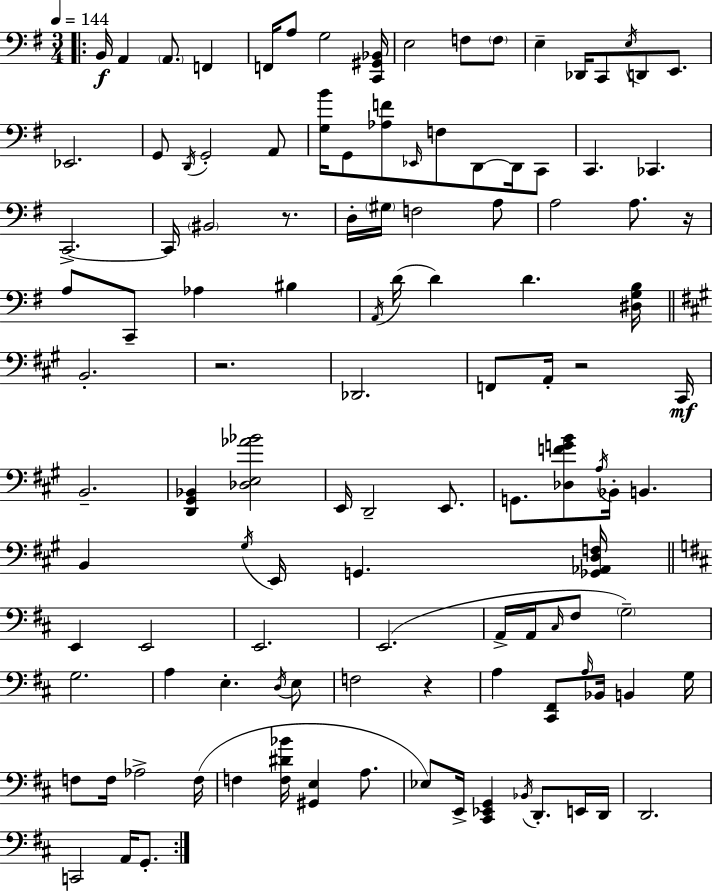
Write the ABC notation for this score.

X:1
T:
M:3/4
L:1/8
Q:1/4=144
K:Em clef=bass
|: !f!B,,/2 A,,2 A,,3/2 =F,,2 | =F,,/2 A, G,4 [C,,^G,,_B,,]/2 | E,4 =F, =F, | !tenuto!E,2 _D,,/2 C,, {/E,/2} =D,, E,,3/2 |
_E,,6 | G,, {/D,,/2} .G,,4 A,, | [G,B]/2 G,, [_A,=F] {_E,,/2} =F, D,,- D,,/2 C,, | C,,3 _C,,3 |
!accent!C,,6- | C,,/2 ^B,,4 z3/2 | .D,/2 ^G,/2 =F,4 A, | A,4 A,3/2 z/2 |
A, !tenuto!C,, _A,2 ^B,2 | {/A,,/2} (D/2 D2) D3 [^D,G,B,]/2 ||
K:A clef=bass
.B,,6 | z6 | _D,,6 | =F,, .A,,/2 z4 !mf!C,,/2 |
!tenuto!B,,6 | [D,,G,,_B,,]2 [_D,E,_A_B]4 | E,,/2 !tenuto!D,,4 E,,3/2 | =G,,3/2 [_D,=F=GB] {/A,/2} ._B,,/2 =B,,3 |
B,,2 {/G,/2} E,,/2 =G,,3 [_G,,_A,,D,=F,]/2 ||
K:Bm clef=bass
E,,2 E,,4 | E,,6 | (E,,6 | !accent!A,,/2 A,,/2 {C,/2} F, !tenuto!G,4) |
G,6 | A,2 .E,3 {/D,/2} E, | =F,4 z2 | A,2 [C,,F,,] {A,/2} _B,,/2 =B,,2 G,/2 |
=F, =F,/2 !accent!_A,4 (=F,/2 | =F,2 [=F,^D_B]/2 [^G,,E,]2 A,3/2 | _E,) !accent!=E,,/2 [C,,_E,,G,,]2 {/_B,,/2} .D,,3/2 =E,,/2 D,,/2 | D,,6 |
=C,,4 A,,/2 .G,,3/2 :|